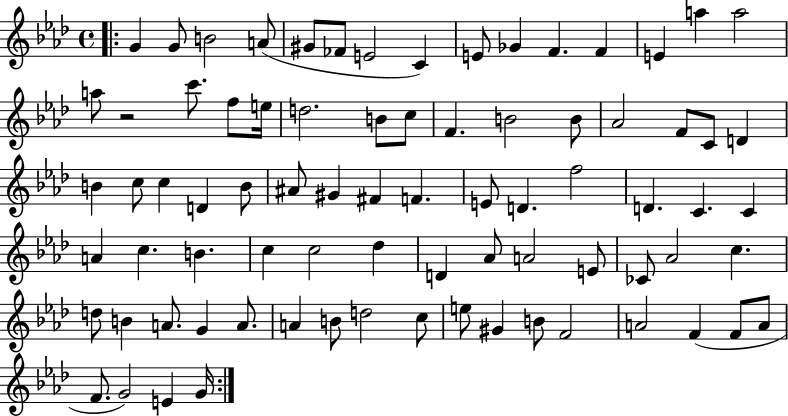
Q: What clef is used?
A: treble